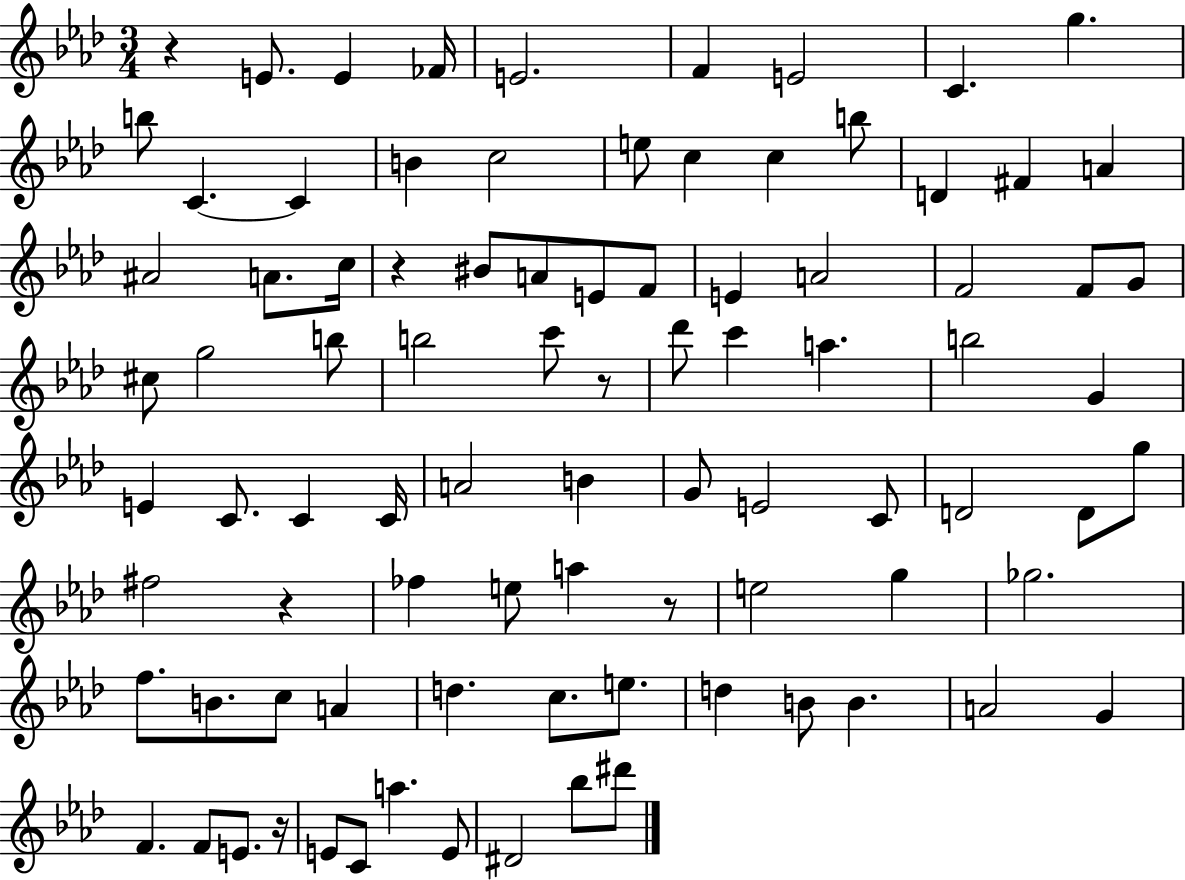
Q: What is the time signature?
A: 3/4